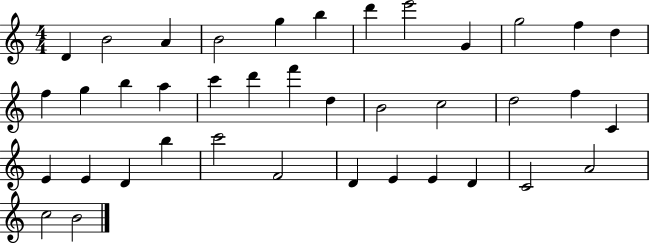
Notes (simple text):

D4/q B4/h A4/q B4/h G5/q B5/q D6/q E6/h G4/q G5/h F5/q D5/q F5/q G5/q B5/q A5/q C6/q D6/q F6/q D5/q B4/h C5/h D5/h F5/q C4/q E4/q E4/q D4/q B5/q C6/h F4/h D4/q E4/q E4/q D4/q C4/h A4/h C5/h B4/h